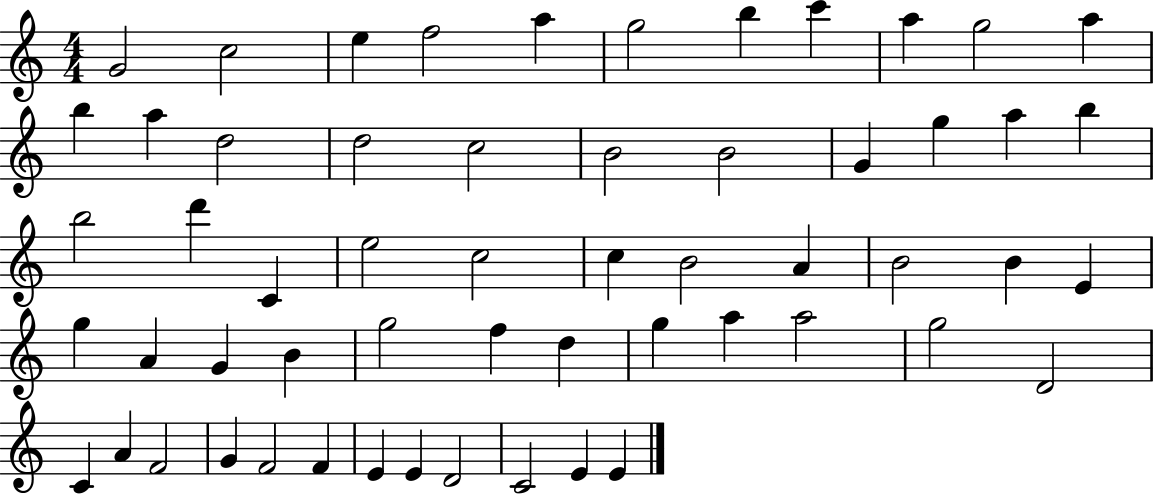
G4/h C5/h E5/q F5/h A5/q G5/h B5/q C6/q A5/q G5/h A5/q B5/q A5/q D5/h D5/h C5/h B4/h B4/h G4/q G5/q A5/q B5/q B5/h D6/q C4/q E5/h C5/h C5/q B4/h A4/q B4/h B4/q E4/q G5/q A4/q G4/q B4/q G5/h F5/q D5/q G5/q A5/q A5/h G5/h D4/h C4/q A4/q F4/h G4/q F4/h F4/q E4/q E4/q D4/h C4/h E4/q E4/q